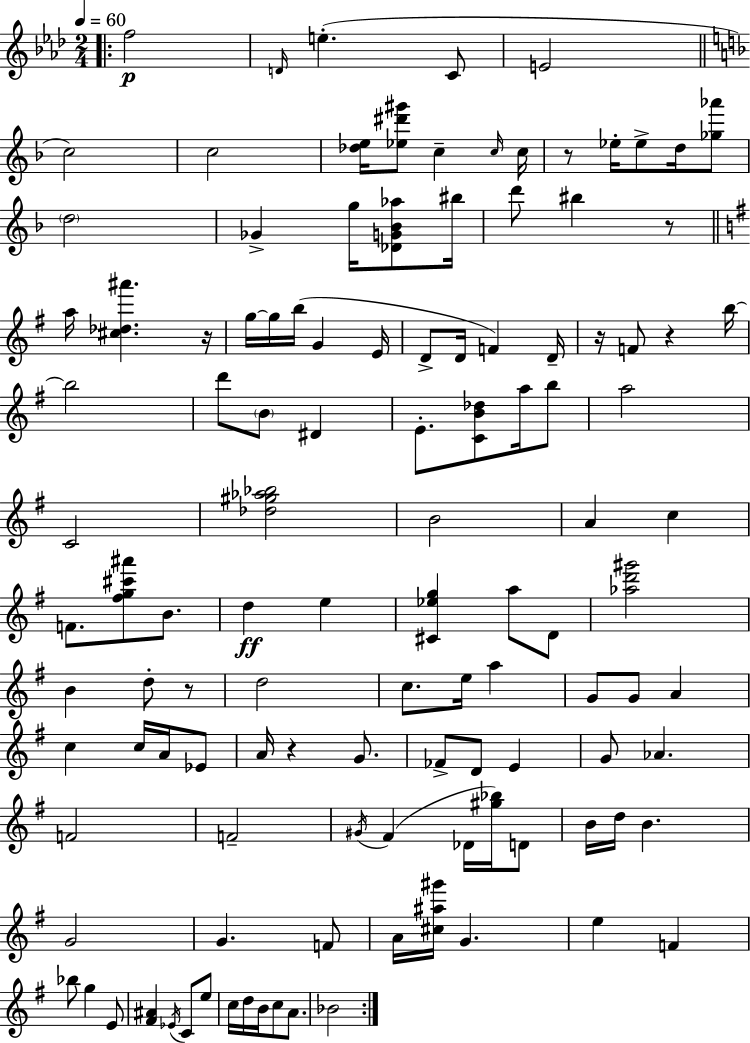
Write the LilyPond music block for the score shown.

{
  \clef treble
  \numericTimeSignature
  \time 2/4
  \key f \minor
  \tempo 4 = 60
  \repeat volta 2 { \bar ".|:" f''2\p | \grace { d'16 }( e''4.-. c'8 | e'2 | \bar "||" \break \key d \minor c''2) | c''2 | <des'' e''>16 <ees'' dis''' gis'''>8 c''4-- \grace { c''16 } c''16 | r8 ees''16-. ees''8-> d''16 <ges'' aes'''>8 | \break \parenthesize d''2 | ges'4-> g''16 <des' g' bes' aes''>8 bis''16 | d'''8 bis''4 r8 | \bar "||" \break \key g \major a''16 <cis'' des'' ais'''>4. r16 | g''16~ g''16 b''16( g'4 e'16 | d'8-> d'16 f'4) d'16-- | r16 f'8 r4 b''16~ | \break b''2 | d'''8 \parenthesize b'8 dis'4 | e'8.-. <c' b' des''>8 a''16 b''8 | a''2 | \break c'2 | <des'' gis'' aes'' bes''>2 | b'2 | a'4 c''4 | \break f'8. <fis'' g'' cis''' ais'''>8 b'8. | d''4\ff e''4 | <cis' ees'' g''>4 a''8 d'8 | <aes'' d''' gis'''>2 | \break b'4 d''8-. r8 | d''2 | c''8. e''16 a''4 | g'8 g'8 a'4 | \break c''4 c''16 a'16 ees'8 | a'16 r4 g'8. | fes'8-> d'8 e'4 | g'8 aes'4. | \break f'2 | f'2-- | \acciaccatura { gis'16 } fis'4( des'16 <gis'' bes''>16) d'8 | b'16 d''16 b'4. | \break g'2 | g'4. f'8 | a'16 <cis'' ais'' gis'''>16 g'4. | e''4 f'4 | \break bes''8 g''4 e'8 | <fis' ais'>4 \acciaccatura { ees'16 } c'8 e''8 | c''16 d''16 b'16 c''8 a'8. | bes'2 | \break }
}